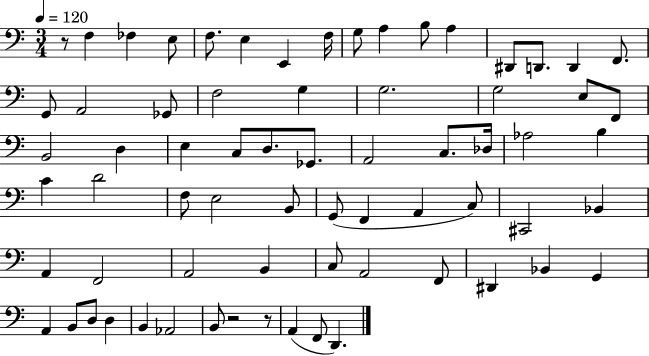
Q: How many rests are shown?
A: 3